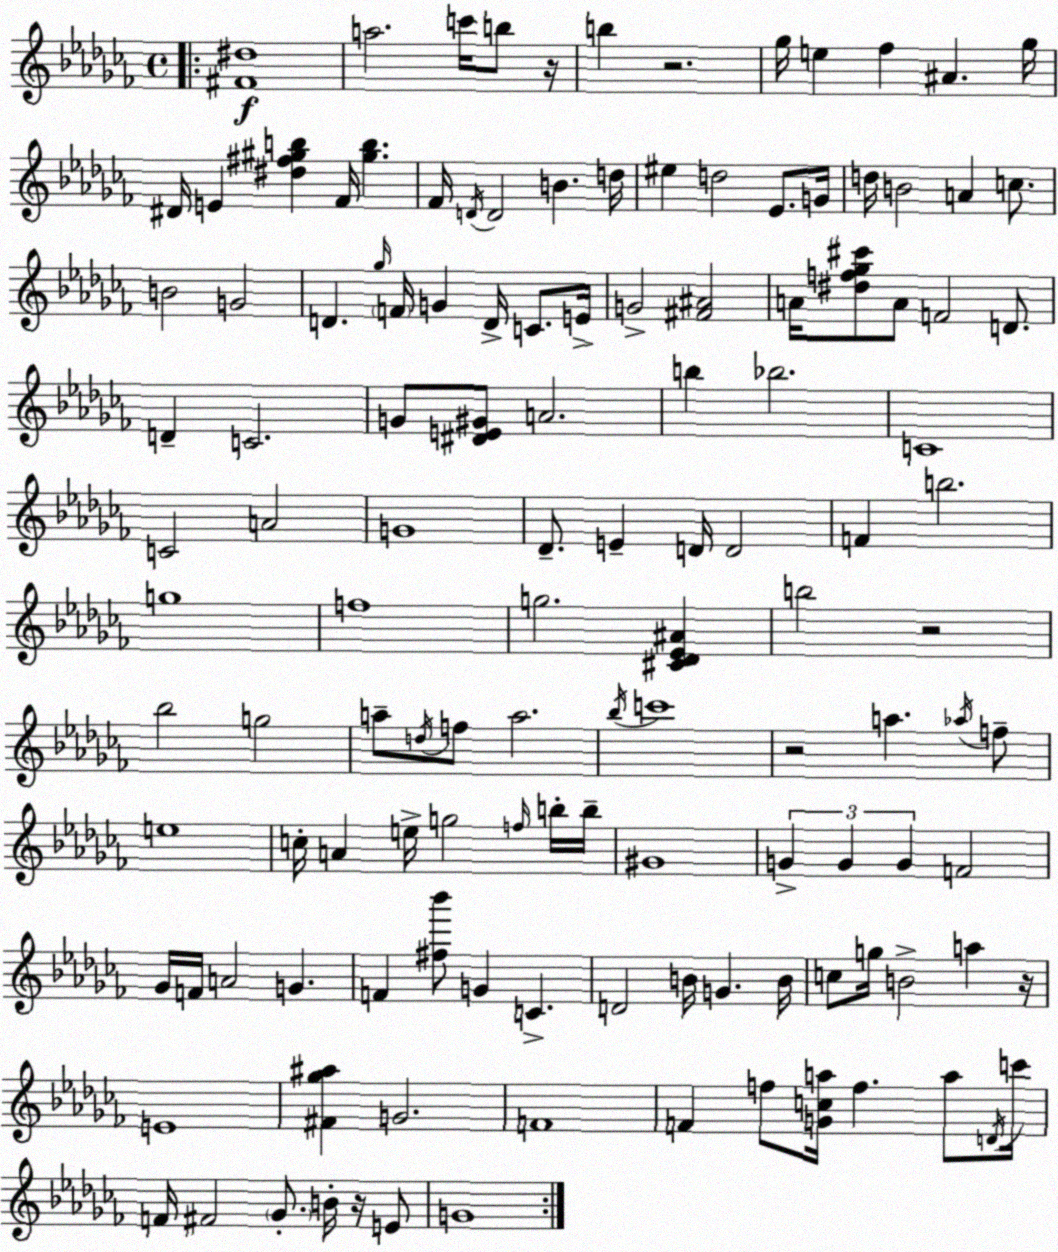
X:1
T:
M:C
L:1/8
K:Abm
|: !f![^F^d]8 | =a6 =c'/2 =b z/2 | =b2 z6 | g/2 =e2 f2 ^A3 g/2 |
^D/2 =E2 [^d^f^g=b]2 _F/2 [^g=b]3 | F/2 {/=D/2} =D4 =B3 =d/2 | ^e2 =d4 _E3/2 =G/2 | =d/2 =B4 =A2 =c3/2 |
=B4 =G4 | =D3 {g/2} =F/2 =G2 !accent!=D/2 =C3/2 !accent!=E/2 | !accent!=G4 [^F^A]4 | =A/2 [^d=fg^c'] =A =F4 =D3/2 |
!tenuto!=D2 =C6 | =G [^D=E^G] =A6 | =b2 _b6 | =C8 |
=C4 =A4 | =G8 | !tenuto!D3/2 !tenuto!=E2 =D/2 =D4 | =F2 =b6 |
=g8 | =f8 | =g6 [^CDE^A]2 | =b4 z4 |
b4 =g4 | !tenuto!=a {/=d/2} =f =a6 | {/b/2} =c'8 | z4 =a3 {/_a/2} !tenuto!=f |
=e8 | .=c/2 =A2 !accent!=e/2 =g4 {=f/2} .=b/2 !tenuto!=b/2 | ^G8 | (3!accent!=G2 =G2 =G2 =F4 |
G/2 =F/2 =A4 =G3 | =F2 [^fb'] =G2 !accent!=C3 | =D4 =B/2 =G3 =B/2 | =c =g/2 !accent!=B4 =a2 z/2 |
=E8 | [^Fg^a]2 =G6 | =F8 | =F2 =f [=G=c=a]/2 =f3 =a {/=D/2} =c'/2 |
=F/2 ^F4 .G3/2 .=B/2 z/2 =E | =G8 :|